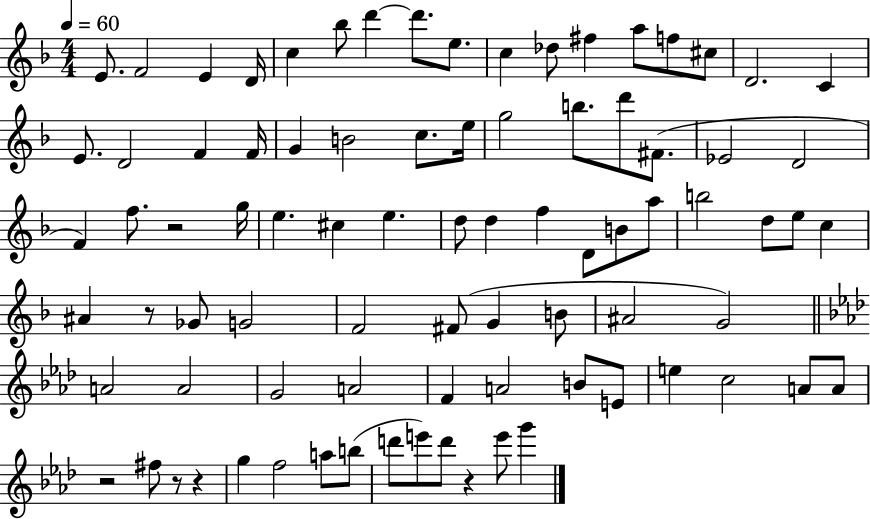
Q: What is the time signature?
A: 4/4